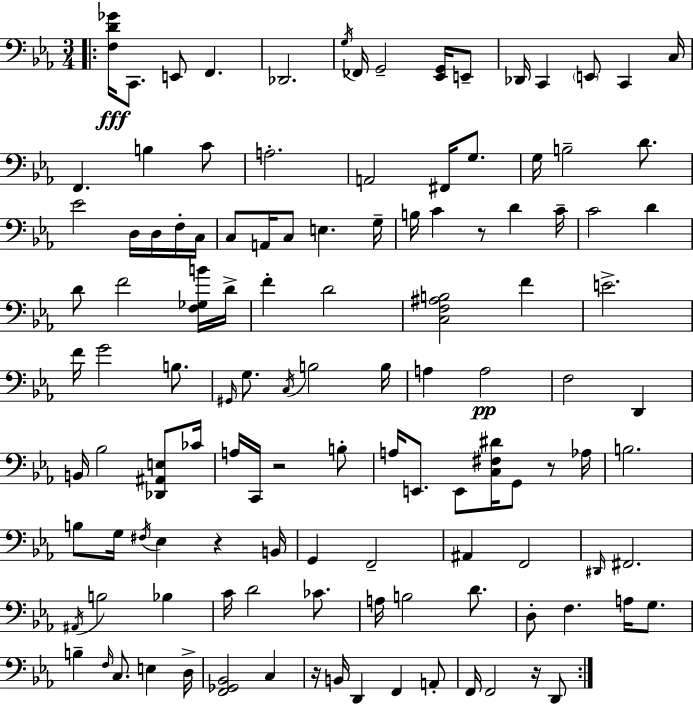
{
  \clef bass
  \numericTimeSignature
  \time 3/4
  \key ees \major
  \repeat volta 2 { \bar ".|:" <f d' ges'>16\fff c,8. e,8 f,4. | des,2. | \acciaccatura { g16 } fes,16 g,2-- <ees, g,>16 e,8-- | des,16 c,4 \parenthesize e,8 c,4 c16 | \break f,4. b4 c'8 | a2.-. | a,2 fis,16 g8. | g16 b2-- d'8. | \break ees'2 d16 d16 f16-. c16 | c8 a,16 c8 e4. g16-- | b16 c'4 r8 d'4 c'16-- | c'2 d'4 | \break d'8 f'2 <f ges b'>16 d'16-> | f'4-. d'2 | <c f ais b>2 f'4 | e'2.-> | \break f'16 g'2 b8. | \grace { gis,16 } g8. \acciaccatura { c16 } b2 b16 | a4 a2\pp | f2 d,4 | \break b,16 bes2 <des, ais, e>8 ces'16 | a16 c,16 r2 b8-. | a16 e,8. e,8 <c fis dis'>16 g,8 r8 aes16 | b2. | \break b8 g16 \acciaccatura { fis16 } ees4 r4 b,16 | g,4 f,2-- | ais,4 f,2 | \grace { dis,16 } fis,2. | \break \acciaccatura { ais,16 } b2 bes4 | c'16 d'2 ces'8. | a16 b2 d'8. | d8-. f4. a16 g8. | \break b4-- \grace { f16 } c8. e4 d16-> | <f, ges, bes,>2 c4 | r16 b,16 d,4 f,4 a,8-. | f,16 f,2 r16 d,8 | \break }
}